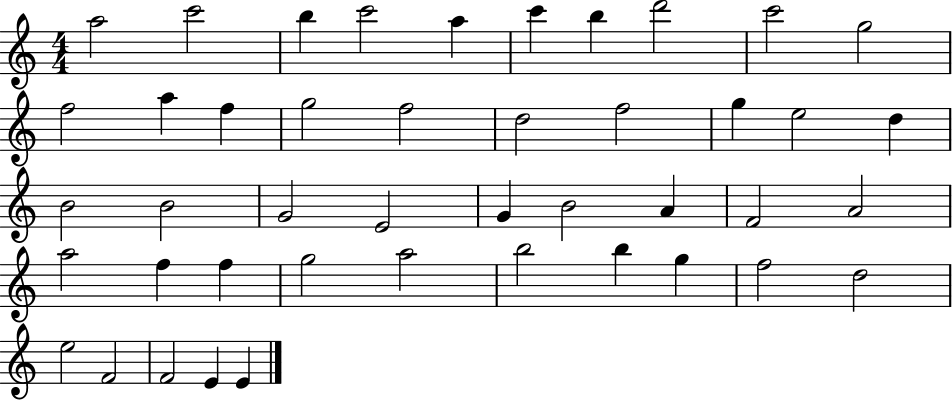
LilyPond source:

{
  \clef treble
  \numericTimeSignature
  \time 4/4
  \key c \major
  a''2 c'''2 | b''4 c'''2 a''4 | c'''4 b''4 d'''2 | c'''2 g''2 | \break f''2 a''4 f''4 | g''2 f''2 | d''2 f''2 | g''4 e''2 d''4 | \break b'2 b'2 | g'2 e'2 | g'4 b'2 a'4 | f'2 a'2 | \break a''2 f''4 f''4 | g''2 a''2 | b''2 b''4 g''4 | f''2 d''2 | \break e''2 f'2 | f'2 e'4 e'4 | \bar "|."
}